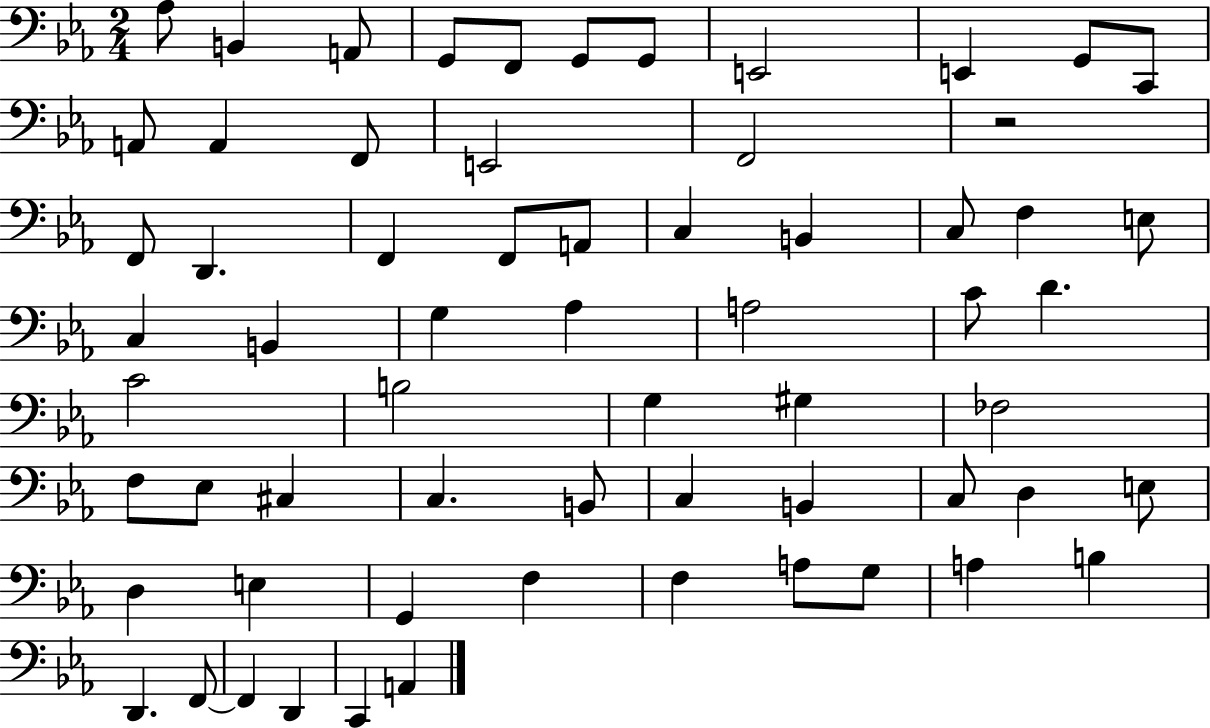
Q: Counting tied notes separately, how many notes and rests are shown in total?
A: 64